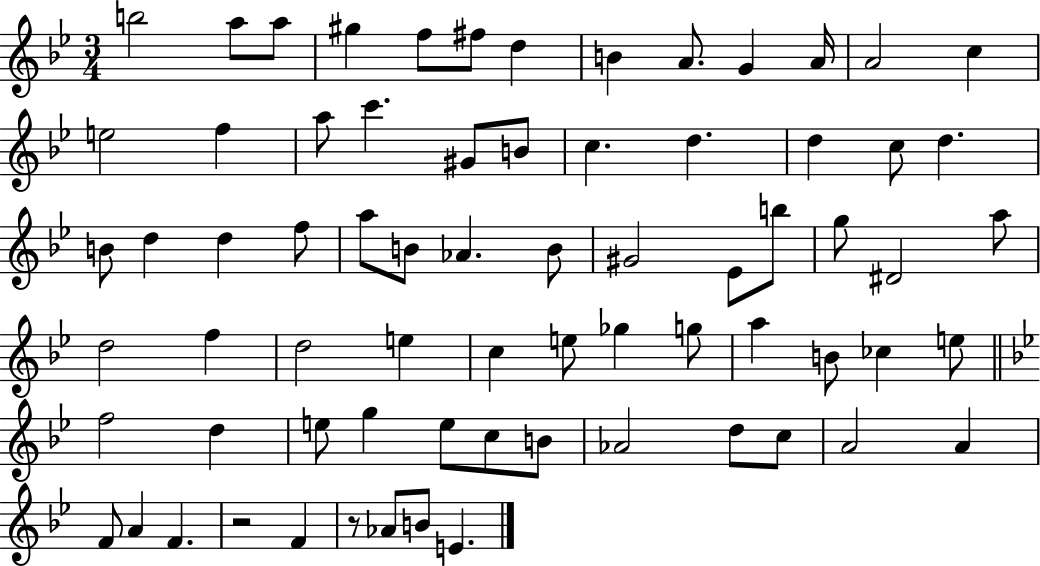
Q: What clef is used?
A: treble